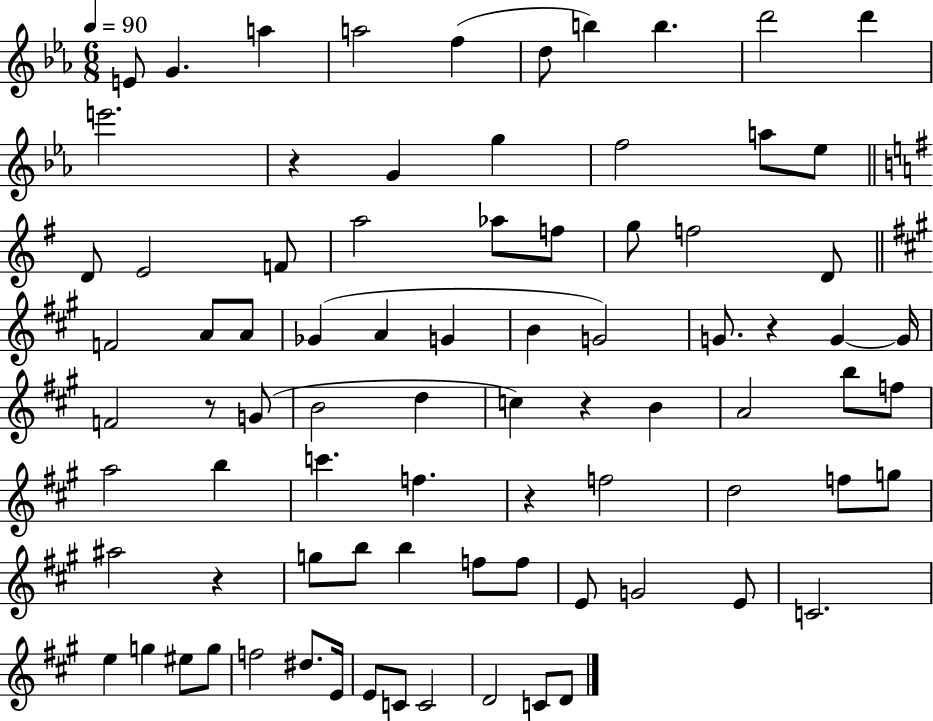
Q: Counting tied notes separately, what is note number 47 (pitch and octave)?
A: B5